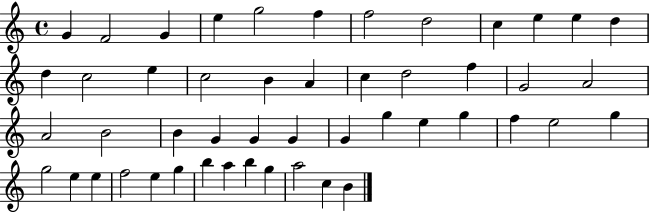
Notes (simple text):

G4/q F4/h G4/q E5/q G5/h F5/q F5/h D5/h C5/q E5/q E5/q D5/q D5/q C5/h E5/q C5/h B4/q A4/q C5/q D5/h F5/q G4/h A4/h A4/h B4/h B4/q G4/q G4/q G4/q G4/q G5/q E5/q G5/q F5/q E5/h G5/q G5/h E5/q E5/q F5/h E5/q G5/q B5/q A5/q B5/q G5/q A5/h C5/q B4/q